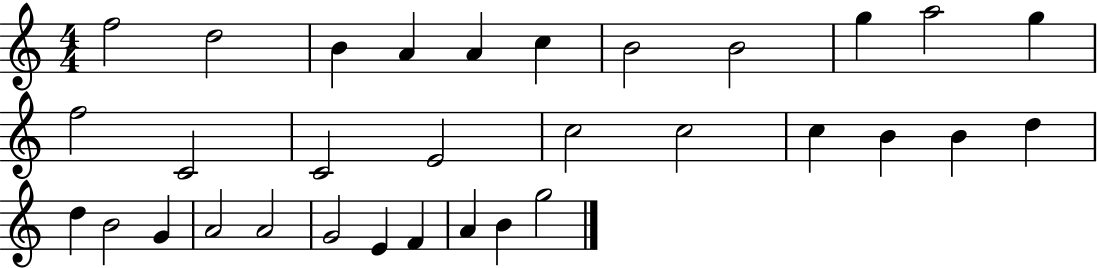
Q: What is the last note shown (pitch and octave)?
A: G5